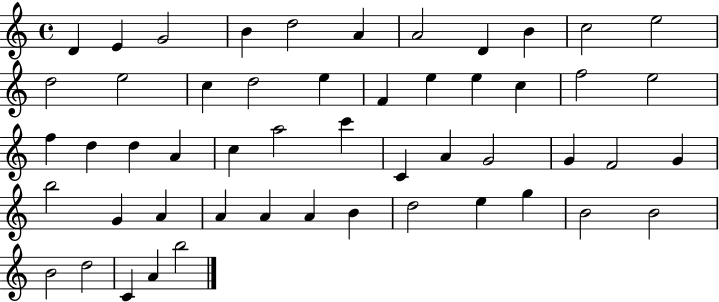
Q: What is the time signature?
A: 4/4